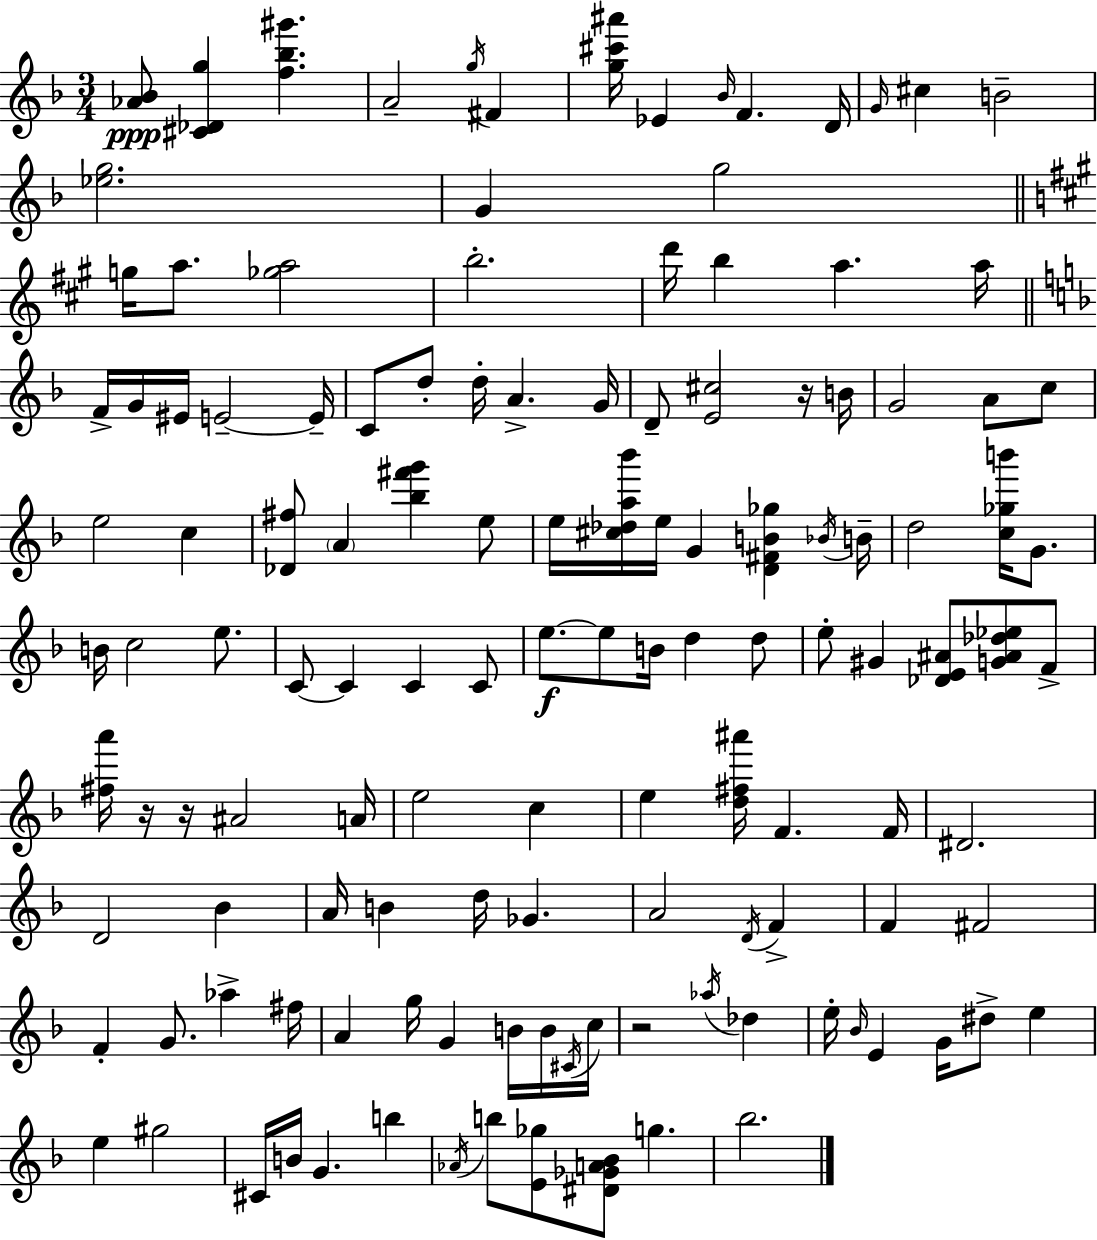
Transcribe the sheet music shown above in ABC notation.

X:1
T:
M:3/4
L:1/8
K:Dm
!ppp![_AB] [^C_Dg]2 [fb^g']3 | !tenuto!A4 {/g/2} ^F2 | [g^c'^a']/2 _E2 {B/2} F3 D/2 | {G/2} ^c2 !tenuto!=B4 |
[_eg]6 | G2 g4 ||
K:A
=g/2 a3/2 [_ga]4 | .b6 | d'/2 b2 a3 a/2 ||
K:F
!accent!F/2 G/2 ^E/2 !tenuto!=E4- !tenuto!=E/2 | C .d .d/2 !accent!A3 G/2 | !tenuto!D [E^c]4 z/2 =B/2 | G4 A c |
e4 c2 | [_D^f] A2 [b^f'g']2 e | e/2 [^c_dab']/2 e/2 G2 [=D^F=B_g]2 {/_B/2} !tenuto!=B/2 | d4 [c_g=b']/2 =G3/2 |
=B/2 c4 e3/2 | C- C2 C2 C | !f!e3/2- e =B/2 d2 d | .e ^G2 [_DE^A] [=G^A_d_e] !accent!F |
[^fa']/2 z/2 z/2 ^A4 =A/2 | e4 c2 | e2 [d^f^a']/2 =F3 =F/2 | ^D6 |
D4 B2 | A/2 =B2 d/2 _G3 | A4 {/D/2} !accent!F2 | F2 ^F4 |
.F2 G3/2 !accent!_a2 ^f/2 | A2 g/2 G2 =B/2 =B/2 {/^C/2} =c/2 | z4 {/_a/2} _d2 | .e/2 {B/2} E2 G/2 !accent!^d e2 |
e2 ^g4 | ^C/2 =B/2 G3 =b2 | {/_A/2} =b [E_g] [^D_G=A_B] =g3 | b6 |]